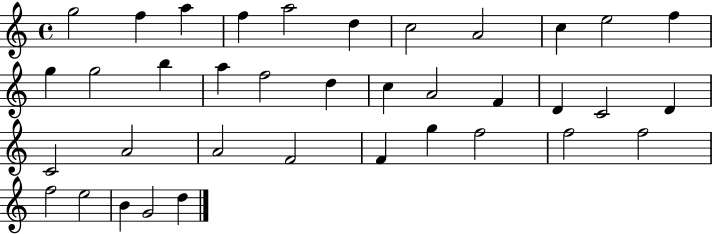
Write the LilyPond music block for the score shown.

{
  \clef treble
  \time 4/4
  \defaultTimeSignature
  \key c \major
  g''2 f''4 a''4 | f''4 a''2 d''4 | c''2 a'2 | c''4 e''2 f''4 | \break g''4 g''2 b''4 | a''4 f''2 d''4 | c''4 a'2 f'4 | d'4 c'2 d'4 | \break c'2 a'2 | a'2 f'2 | f'4 g''4 f''2 | f''2 f''2 | \break f''2 e''2 | b'4 g'2 d''4 | \bar "|."
}